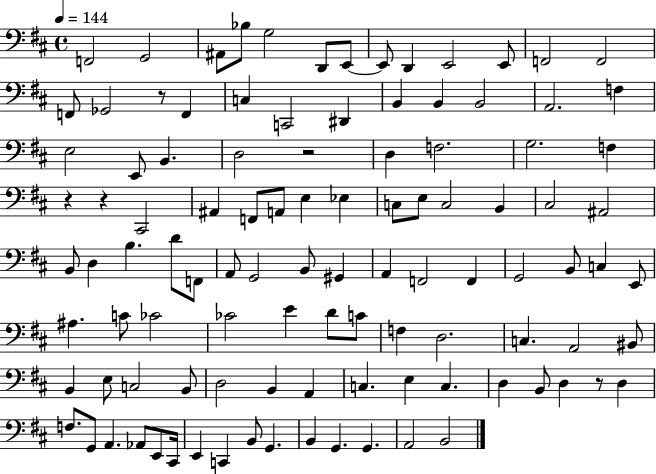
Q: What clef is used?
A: bass